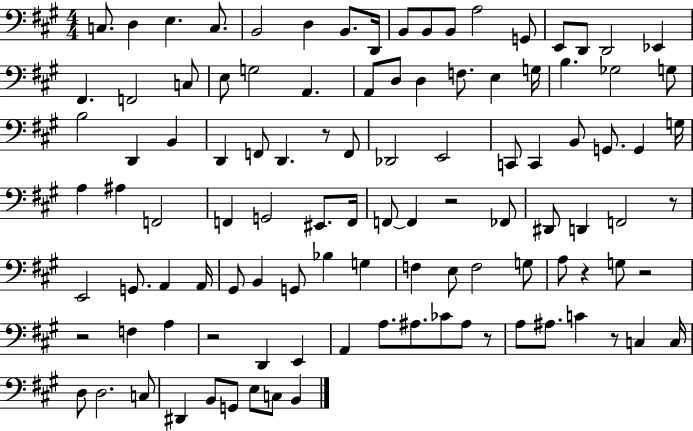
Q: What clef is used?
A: bass